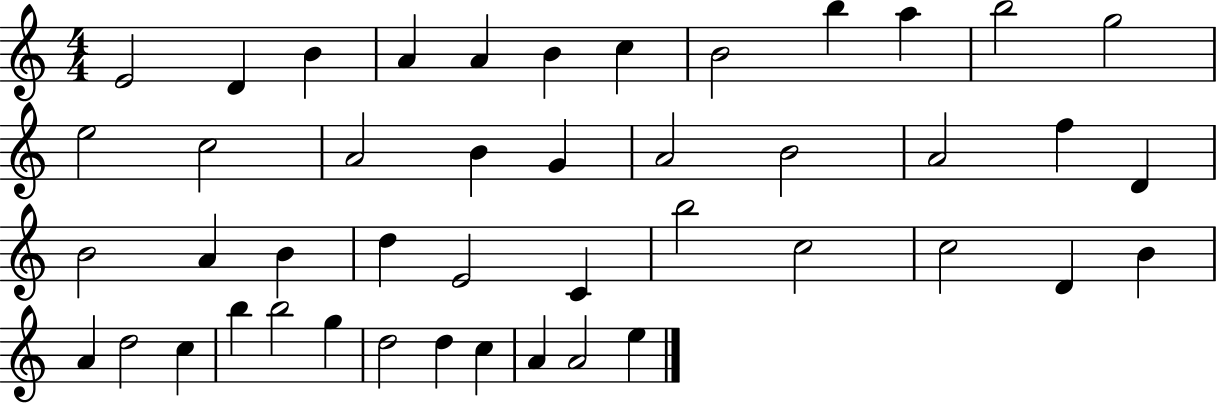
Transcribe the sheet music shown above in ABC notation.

X:1
T:
M:4/4
L:1/8
K:C
E4 D2 B2 | A2 A2 B2 c2 | B4 b2 a2 | b4 g4 |
e4 c4 | A4 B2 G2 | A4 B4 | A4 f2 D2 |
B4 A2 B2 | d2 E4 C2 | b4 c4 | c4 D2 B2 |
A2 d4 c2 | b2 b4 g2 | d4 d2 c2 | A2 A4 e2 |]